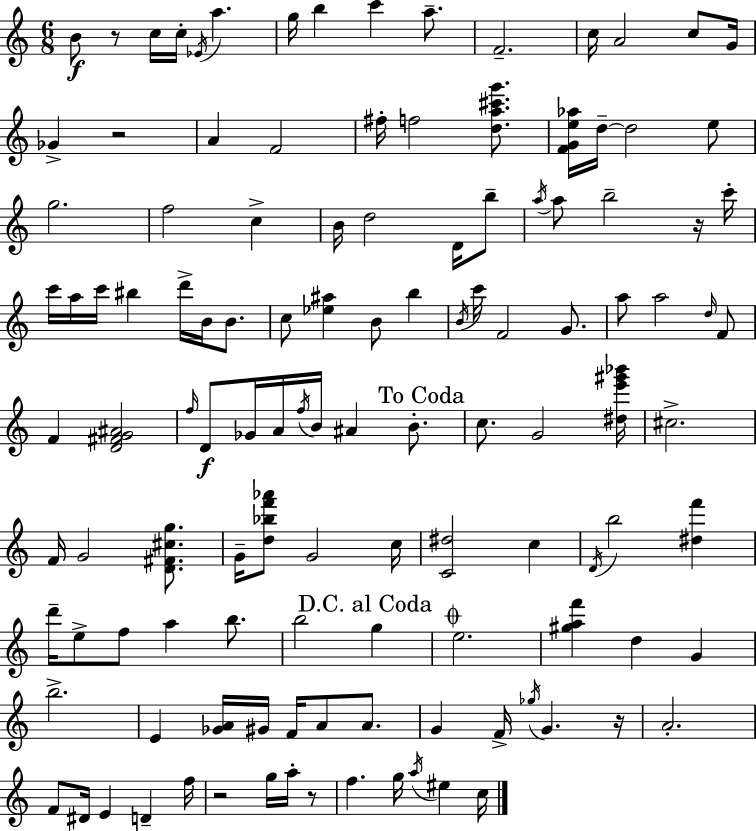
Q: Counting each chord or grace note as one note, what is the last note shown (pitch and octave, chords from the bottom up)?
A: C5